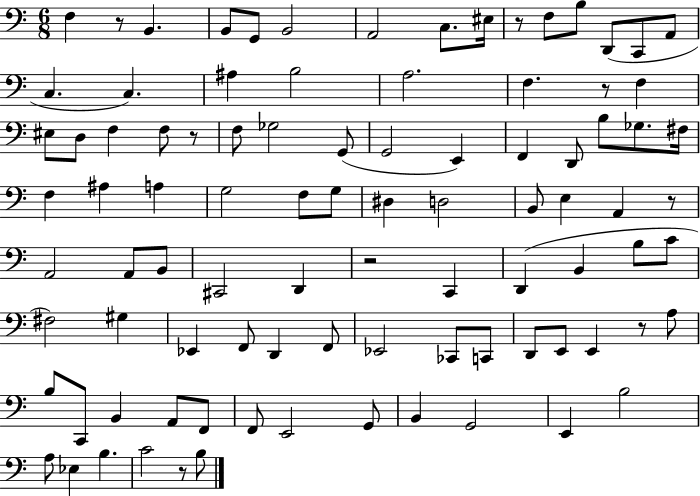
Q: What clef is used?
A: bass